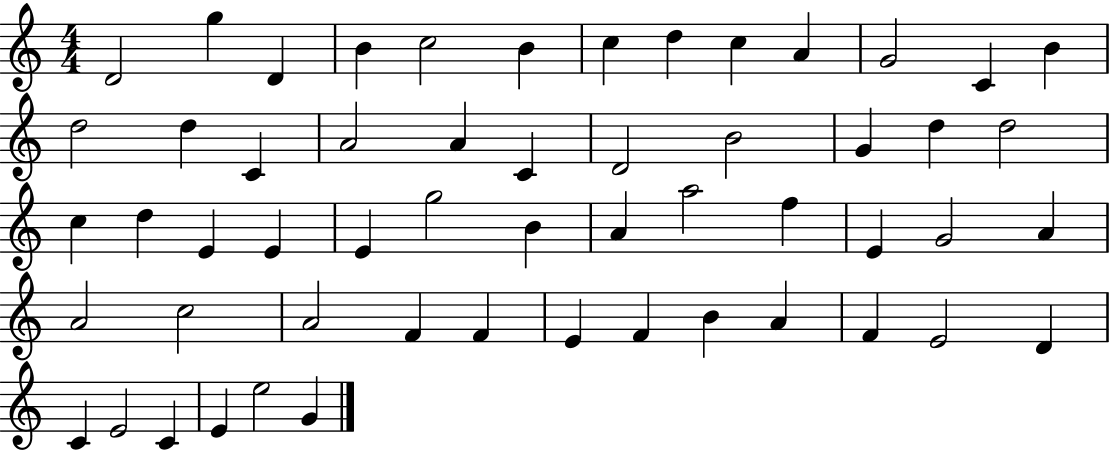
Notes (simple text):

D4/h G5/q D4/q B4/q C5/h B4/q C5/q D5/q C5/q A4/q G4/h C4/q B4/q D5/h D5/q C4/q A4/h A4/q C4/q D4/h B4/h G4/q D5/q D5/h C5/q D5/q E4/q E4/q E4/q G5/h B4/q A4/q A5/h F5/q E4/q G4/h A4/q A4/h C5/h A4/h F4/q F4/q E4/q F4/q B4/q A4/q F4/q E4/h D4/q C4/q E4/h C4/q E4/q E5/h G4/q